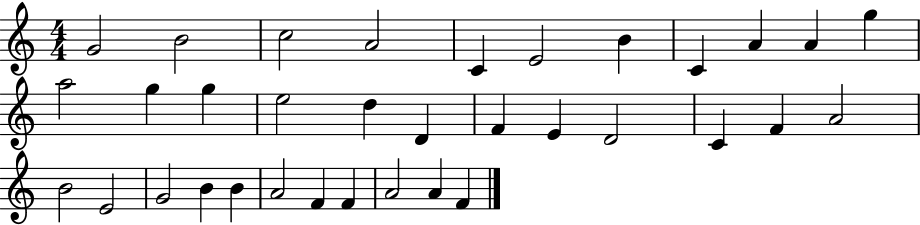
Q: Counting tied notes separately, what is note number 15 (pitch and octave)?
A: E5